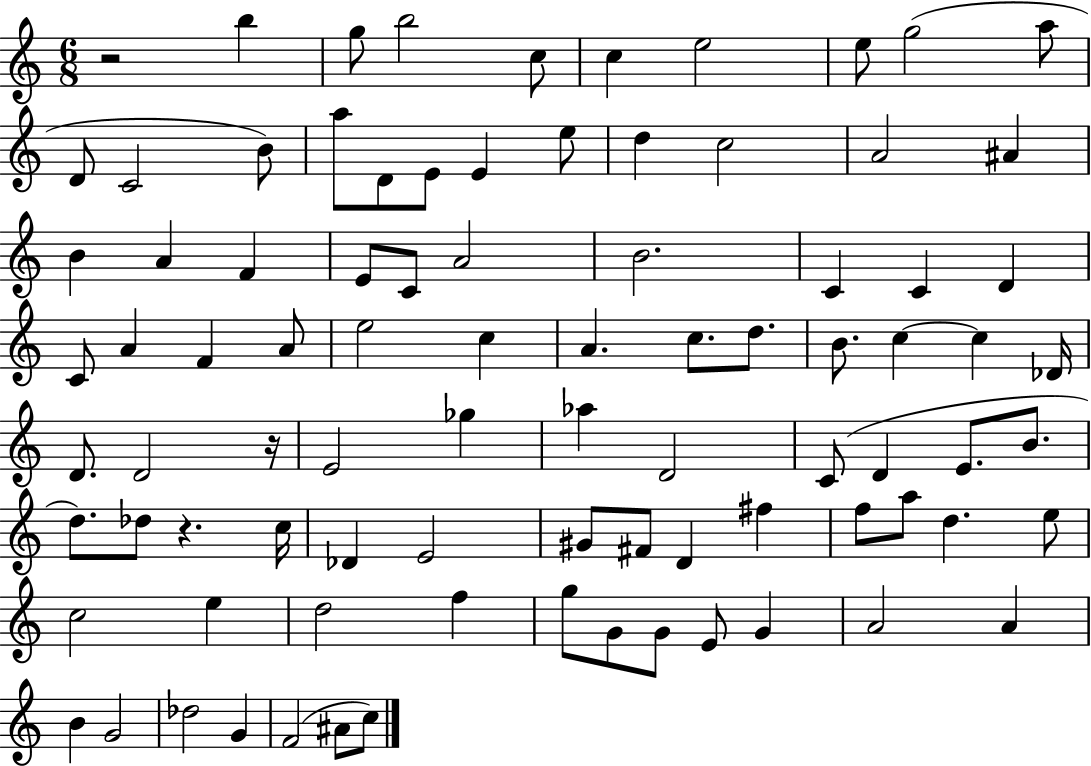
{
  \clef treble
  \numericTimeSignature
  \time 6/8
  \key c \major
  r2 b''4 | g''8 b''2 c''8 | c''4 e''2 | e''8 g''2( a''8 | \break d'8 c'2 b'8) | a''8 d'8 e'8 e'4 e''8 | d''4 c''2 | a'2 ais'4 | \break b'4 a'4 f'4 | e'8 c'8 a'2 | b'2. | c'4 c'4 d'4 | \break c'8 a'4 f'4 a'8 | e''2 c''4 | a'4. c''8. d''8. | b'8. c''4~ c''4 des'16 | \break d'8. d'2 r16 | e'2 ges''4 | aes''4 d'2 | c'8( d'4 e'8. b'8. | \break d''8.) des''8 r4. c''16 | des'4 e'2 | gis'8 fis'8 d'4 fis''4 | f''8 a''8 d''4. e''8 | \break c''2 e''4 | d''2 f''4 | g''8 g'8 g'8 e'8 g'4 | a'2 a'4 | \break b'4 g'2 | des''2 g'4 | f'2( ais'8 c''8) | \bar "|."
}